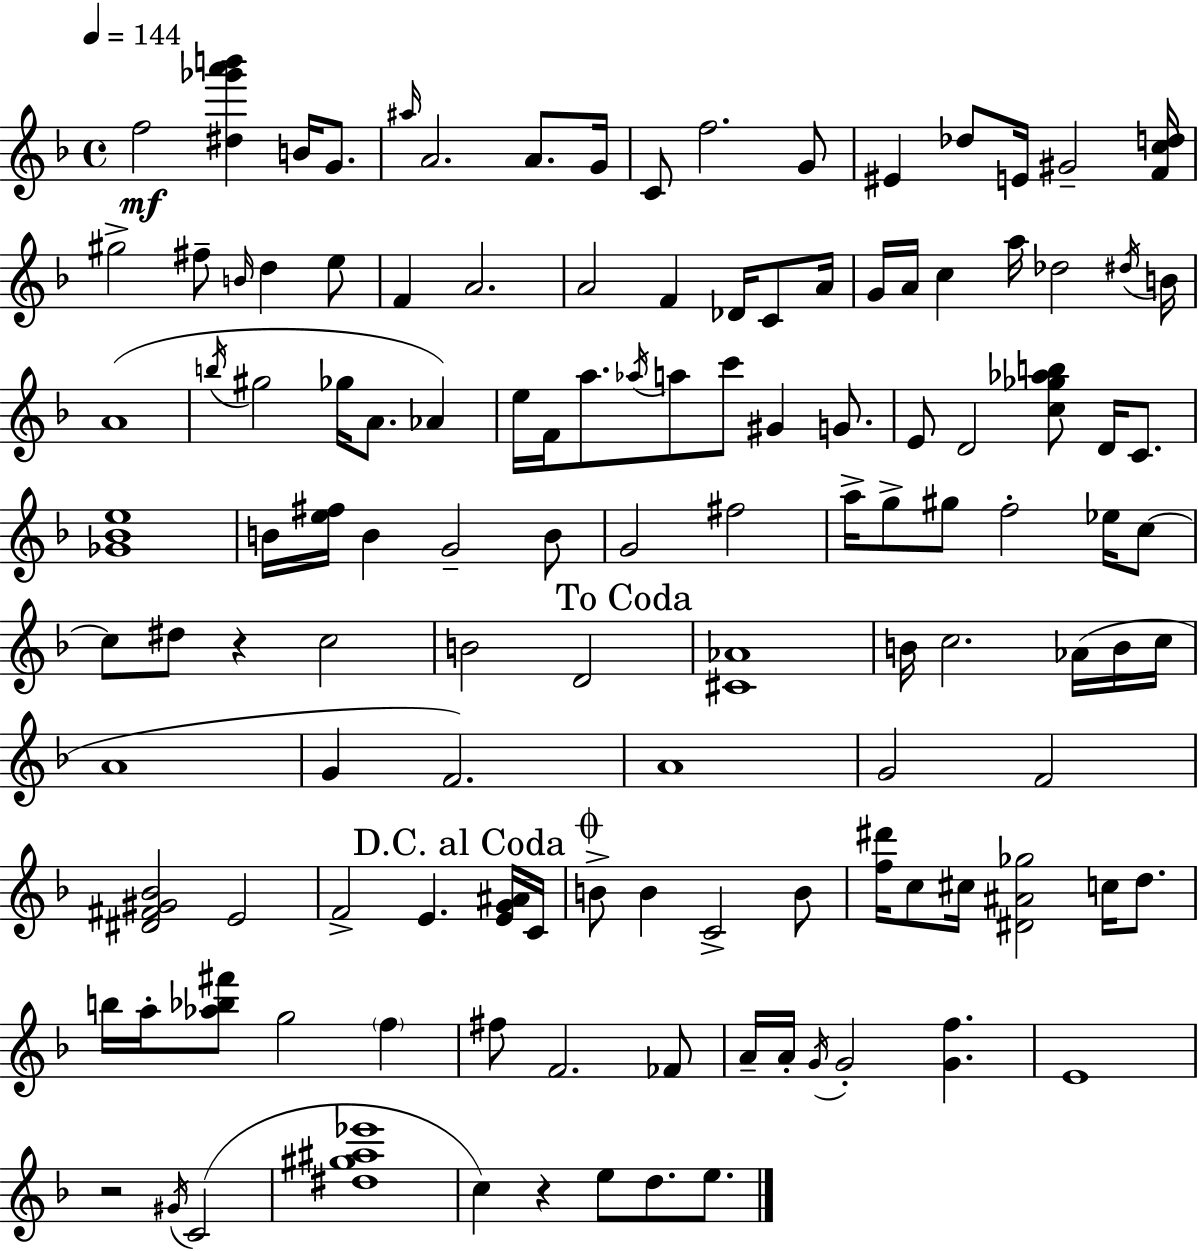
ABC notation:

X:1
T:
M:C
L:1/8
Q:1/4=144
K:Dm
!mf!f4 [^d_g'a'=b']2 =B/2 =G3/2 | {^a/2} =A6 =A3/2 G/2 | C f6 G | ^E2 _d =E/2 !tenuto!^G4 [Fc=d]/2 |
!accent!^g4 !tenuto!^f {=B/2} d2 e | F2 A6 | A4 F2 _D/2 C A/2 | G/2 A/2 c2 a/2 _d4 {/^d/2} =B/2 |
(A8 | {/=b/2} ^g4 _g/2 A3/2 _A2) | e/2 F/2 a3/2 {/_a/2} =a c' ^G2 =G3/2 | E D4 [c_g_a=b] D/2 C3/2 |
[_GBe]8 | =B/2 [e^f]/2 =B2 !tenuto!G4 =B | G4 ^f4 | !accent!a/2 !accent!g ^g .f4 _e/2 c- |
c ^d z2 c4 | =B4 D4 "^To Coda"| [^C_A]8 | =B/2 c6 (_A/2 =B/2 c/2 |
A8 | G2 F6) | A8 | G4 F4 |
[^D^F^GB]4 E4 | !accent!F4 E3 [EG^A]/2 C/2 "^D.C. al Coda"| !coda!!accent!=B =B2 !accent!C4 =B | [f^d']/2 c ^c/2 [^D^A_g]4 =c/2 =d3/2 |
=b/2 .a/2 [_a_b^f'] g4 =f2 | ^f =F6 _F | !tenuto!A/2 .A/2 {/G/2} .G4 [Gf]3 | E8 |
z4 {/^G/2} (C4 | [^d^g^a_e']8 | c2) z2 e d3/2 e3/2 |]